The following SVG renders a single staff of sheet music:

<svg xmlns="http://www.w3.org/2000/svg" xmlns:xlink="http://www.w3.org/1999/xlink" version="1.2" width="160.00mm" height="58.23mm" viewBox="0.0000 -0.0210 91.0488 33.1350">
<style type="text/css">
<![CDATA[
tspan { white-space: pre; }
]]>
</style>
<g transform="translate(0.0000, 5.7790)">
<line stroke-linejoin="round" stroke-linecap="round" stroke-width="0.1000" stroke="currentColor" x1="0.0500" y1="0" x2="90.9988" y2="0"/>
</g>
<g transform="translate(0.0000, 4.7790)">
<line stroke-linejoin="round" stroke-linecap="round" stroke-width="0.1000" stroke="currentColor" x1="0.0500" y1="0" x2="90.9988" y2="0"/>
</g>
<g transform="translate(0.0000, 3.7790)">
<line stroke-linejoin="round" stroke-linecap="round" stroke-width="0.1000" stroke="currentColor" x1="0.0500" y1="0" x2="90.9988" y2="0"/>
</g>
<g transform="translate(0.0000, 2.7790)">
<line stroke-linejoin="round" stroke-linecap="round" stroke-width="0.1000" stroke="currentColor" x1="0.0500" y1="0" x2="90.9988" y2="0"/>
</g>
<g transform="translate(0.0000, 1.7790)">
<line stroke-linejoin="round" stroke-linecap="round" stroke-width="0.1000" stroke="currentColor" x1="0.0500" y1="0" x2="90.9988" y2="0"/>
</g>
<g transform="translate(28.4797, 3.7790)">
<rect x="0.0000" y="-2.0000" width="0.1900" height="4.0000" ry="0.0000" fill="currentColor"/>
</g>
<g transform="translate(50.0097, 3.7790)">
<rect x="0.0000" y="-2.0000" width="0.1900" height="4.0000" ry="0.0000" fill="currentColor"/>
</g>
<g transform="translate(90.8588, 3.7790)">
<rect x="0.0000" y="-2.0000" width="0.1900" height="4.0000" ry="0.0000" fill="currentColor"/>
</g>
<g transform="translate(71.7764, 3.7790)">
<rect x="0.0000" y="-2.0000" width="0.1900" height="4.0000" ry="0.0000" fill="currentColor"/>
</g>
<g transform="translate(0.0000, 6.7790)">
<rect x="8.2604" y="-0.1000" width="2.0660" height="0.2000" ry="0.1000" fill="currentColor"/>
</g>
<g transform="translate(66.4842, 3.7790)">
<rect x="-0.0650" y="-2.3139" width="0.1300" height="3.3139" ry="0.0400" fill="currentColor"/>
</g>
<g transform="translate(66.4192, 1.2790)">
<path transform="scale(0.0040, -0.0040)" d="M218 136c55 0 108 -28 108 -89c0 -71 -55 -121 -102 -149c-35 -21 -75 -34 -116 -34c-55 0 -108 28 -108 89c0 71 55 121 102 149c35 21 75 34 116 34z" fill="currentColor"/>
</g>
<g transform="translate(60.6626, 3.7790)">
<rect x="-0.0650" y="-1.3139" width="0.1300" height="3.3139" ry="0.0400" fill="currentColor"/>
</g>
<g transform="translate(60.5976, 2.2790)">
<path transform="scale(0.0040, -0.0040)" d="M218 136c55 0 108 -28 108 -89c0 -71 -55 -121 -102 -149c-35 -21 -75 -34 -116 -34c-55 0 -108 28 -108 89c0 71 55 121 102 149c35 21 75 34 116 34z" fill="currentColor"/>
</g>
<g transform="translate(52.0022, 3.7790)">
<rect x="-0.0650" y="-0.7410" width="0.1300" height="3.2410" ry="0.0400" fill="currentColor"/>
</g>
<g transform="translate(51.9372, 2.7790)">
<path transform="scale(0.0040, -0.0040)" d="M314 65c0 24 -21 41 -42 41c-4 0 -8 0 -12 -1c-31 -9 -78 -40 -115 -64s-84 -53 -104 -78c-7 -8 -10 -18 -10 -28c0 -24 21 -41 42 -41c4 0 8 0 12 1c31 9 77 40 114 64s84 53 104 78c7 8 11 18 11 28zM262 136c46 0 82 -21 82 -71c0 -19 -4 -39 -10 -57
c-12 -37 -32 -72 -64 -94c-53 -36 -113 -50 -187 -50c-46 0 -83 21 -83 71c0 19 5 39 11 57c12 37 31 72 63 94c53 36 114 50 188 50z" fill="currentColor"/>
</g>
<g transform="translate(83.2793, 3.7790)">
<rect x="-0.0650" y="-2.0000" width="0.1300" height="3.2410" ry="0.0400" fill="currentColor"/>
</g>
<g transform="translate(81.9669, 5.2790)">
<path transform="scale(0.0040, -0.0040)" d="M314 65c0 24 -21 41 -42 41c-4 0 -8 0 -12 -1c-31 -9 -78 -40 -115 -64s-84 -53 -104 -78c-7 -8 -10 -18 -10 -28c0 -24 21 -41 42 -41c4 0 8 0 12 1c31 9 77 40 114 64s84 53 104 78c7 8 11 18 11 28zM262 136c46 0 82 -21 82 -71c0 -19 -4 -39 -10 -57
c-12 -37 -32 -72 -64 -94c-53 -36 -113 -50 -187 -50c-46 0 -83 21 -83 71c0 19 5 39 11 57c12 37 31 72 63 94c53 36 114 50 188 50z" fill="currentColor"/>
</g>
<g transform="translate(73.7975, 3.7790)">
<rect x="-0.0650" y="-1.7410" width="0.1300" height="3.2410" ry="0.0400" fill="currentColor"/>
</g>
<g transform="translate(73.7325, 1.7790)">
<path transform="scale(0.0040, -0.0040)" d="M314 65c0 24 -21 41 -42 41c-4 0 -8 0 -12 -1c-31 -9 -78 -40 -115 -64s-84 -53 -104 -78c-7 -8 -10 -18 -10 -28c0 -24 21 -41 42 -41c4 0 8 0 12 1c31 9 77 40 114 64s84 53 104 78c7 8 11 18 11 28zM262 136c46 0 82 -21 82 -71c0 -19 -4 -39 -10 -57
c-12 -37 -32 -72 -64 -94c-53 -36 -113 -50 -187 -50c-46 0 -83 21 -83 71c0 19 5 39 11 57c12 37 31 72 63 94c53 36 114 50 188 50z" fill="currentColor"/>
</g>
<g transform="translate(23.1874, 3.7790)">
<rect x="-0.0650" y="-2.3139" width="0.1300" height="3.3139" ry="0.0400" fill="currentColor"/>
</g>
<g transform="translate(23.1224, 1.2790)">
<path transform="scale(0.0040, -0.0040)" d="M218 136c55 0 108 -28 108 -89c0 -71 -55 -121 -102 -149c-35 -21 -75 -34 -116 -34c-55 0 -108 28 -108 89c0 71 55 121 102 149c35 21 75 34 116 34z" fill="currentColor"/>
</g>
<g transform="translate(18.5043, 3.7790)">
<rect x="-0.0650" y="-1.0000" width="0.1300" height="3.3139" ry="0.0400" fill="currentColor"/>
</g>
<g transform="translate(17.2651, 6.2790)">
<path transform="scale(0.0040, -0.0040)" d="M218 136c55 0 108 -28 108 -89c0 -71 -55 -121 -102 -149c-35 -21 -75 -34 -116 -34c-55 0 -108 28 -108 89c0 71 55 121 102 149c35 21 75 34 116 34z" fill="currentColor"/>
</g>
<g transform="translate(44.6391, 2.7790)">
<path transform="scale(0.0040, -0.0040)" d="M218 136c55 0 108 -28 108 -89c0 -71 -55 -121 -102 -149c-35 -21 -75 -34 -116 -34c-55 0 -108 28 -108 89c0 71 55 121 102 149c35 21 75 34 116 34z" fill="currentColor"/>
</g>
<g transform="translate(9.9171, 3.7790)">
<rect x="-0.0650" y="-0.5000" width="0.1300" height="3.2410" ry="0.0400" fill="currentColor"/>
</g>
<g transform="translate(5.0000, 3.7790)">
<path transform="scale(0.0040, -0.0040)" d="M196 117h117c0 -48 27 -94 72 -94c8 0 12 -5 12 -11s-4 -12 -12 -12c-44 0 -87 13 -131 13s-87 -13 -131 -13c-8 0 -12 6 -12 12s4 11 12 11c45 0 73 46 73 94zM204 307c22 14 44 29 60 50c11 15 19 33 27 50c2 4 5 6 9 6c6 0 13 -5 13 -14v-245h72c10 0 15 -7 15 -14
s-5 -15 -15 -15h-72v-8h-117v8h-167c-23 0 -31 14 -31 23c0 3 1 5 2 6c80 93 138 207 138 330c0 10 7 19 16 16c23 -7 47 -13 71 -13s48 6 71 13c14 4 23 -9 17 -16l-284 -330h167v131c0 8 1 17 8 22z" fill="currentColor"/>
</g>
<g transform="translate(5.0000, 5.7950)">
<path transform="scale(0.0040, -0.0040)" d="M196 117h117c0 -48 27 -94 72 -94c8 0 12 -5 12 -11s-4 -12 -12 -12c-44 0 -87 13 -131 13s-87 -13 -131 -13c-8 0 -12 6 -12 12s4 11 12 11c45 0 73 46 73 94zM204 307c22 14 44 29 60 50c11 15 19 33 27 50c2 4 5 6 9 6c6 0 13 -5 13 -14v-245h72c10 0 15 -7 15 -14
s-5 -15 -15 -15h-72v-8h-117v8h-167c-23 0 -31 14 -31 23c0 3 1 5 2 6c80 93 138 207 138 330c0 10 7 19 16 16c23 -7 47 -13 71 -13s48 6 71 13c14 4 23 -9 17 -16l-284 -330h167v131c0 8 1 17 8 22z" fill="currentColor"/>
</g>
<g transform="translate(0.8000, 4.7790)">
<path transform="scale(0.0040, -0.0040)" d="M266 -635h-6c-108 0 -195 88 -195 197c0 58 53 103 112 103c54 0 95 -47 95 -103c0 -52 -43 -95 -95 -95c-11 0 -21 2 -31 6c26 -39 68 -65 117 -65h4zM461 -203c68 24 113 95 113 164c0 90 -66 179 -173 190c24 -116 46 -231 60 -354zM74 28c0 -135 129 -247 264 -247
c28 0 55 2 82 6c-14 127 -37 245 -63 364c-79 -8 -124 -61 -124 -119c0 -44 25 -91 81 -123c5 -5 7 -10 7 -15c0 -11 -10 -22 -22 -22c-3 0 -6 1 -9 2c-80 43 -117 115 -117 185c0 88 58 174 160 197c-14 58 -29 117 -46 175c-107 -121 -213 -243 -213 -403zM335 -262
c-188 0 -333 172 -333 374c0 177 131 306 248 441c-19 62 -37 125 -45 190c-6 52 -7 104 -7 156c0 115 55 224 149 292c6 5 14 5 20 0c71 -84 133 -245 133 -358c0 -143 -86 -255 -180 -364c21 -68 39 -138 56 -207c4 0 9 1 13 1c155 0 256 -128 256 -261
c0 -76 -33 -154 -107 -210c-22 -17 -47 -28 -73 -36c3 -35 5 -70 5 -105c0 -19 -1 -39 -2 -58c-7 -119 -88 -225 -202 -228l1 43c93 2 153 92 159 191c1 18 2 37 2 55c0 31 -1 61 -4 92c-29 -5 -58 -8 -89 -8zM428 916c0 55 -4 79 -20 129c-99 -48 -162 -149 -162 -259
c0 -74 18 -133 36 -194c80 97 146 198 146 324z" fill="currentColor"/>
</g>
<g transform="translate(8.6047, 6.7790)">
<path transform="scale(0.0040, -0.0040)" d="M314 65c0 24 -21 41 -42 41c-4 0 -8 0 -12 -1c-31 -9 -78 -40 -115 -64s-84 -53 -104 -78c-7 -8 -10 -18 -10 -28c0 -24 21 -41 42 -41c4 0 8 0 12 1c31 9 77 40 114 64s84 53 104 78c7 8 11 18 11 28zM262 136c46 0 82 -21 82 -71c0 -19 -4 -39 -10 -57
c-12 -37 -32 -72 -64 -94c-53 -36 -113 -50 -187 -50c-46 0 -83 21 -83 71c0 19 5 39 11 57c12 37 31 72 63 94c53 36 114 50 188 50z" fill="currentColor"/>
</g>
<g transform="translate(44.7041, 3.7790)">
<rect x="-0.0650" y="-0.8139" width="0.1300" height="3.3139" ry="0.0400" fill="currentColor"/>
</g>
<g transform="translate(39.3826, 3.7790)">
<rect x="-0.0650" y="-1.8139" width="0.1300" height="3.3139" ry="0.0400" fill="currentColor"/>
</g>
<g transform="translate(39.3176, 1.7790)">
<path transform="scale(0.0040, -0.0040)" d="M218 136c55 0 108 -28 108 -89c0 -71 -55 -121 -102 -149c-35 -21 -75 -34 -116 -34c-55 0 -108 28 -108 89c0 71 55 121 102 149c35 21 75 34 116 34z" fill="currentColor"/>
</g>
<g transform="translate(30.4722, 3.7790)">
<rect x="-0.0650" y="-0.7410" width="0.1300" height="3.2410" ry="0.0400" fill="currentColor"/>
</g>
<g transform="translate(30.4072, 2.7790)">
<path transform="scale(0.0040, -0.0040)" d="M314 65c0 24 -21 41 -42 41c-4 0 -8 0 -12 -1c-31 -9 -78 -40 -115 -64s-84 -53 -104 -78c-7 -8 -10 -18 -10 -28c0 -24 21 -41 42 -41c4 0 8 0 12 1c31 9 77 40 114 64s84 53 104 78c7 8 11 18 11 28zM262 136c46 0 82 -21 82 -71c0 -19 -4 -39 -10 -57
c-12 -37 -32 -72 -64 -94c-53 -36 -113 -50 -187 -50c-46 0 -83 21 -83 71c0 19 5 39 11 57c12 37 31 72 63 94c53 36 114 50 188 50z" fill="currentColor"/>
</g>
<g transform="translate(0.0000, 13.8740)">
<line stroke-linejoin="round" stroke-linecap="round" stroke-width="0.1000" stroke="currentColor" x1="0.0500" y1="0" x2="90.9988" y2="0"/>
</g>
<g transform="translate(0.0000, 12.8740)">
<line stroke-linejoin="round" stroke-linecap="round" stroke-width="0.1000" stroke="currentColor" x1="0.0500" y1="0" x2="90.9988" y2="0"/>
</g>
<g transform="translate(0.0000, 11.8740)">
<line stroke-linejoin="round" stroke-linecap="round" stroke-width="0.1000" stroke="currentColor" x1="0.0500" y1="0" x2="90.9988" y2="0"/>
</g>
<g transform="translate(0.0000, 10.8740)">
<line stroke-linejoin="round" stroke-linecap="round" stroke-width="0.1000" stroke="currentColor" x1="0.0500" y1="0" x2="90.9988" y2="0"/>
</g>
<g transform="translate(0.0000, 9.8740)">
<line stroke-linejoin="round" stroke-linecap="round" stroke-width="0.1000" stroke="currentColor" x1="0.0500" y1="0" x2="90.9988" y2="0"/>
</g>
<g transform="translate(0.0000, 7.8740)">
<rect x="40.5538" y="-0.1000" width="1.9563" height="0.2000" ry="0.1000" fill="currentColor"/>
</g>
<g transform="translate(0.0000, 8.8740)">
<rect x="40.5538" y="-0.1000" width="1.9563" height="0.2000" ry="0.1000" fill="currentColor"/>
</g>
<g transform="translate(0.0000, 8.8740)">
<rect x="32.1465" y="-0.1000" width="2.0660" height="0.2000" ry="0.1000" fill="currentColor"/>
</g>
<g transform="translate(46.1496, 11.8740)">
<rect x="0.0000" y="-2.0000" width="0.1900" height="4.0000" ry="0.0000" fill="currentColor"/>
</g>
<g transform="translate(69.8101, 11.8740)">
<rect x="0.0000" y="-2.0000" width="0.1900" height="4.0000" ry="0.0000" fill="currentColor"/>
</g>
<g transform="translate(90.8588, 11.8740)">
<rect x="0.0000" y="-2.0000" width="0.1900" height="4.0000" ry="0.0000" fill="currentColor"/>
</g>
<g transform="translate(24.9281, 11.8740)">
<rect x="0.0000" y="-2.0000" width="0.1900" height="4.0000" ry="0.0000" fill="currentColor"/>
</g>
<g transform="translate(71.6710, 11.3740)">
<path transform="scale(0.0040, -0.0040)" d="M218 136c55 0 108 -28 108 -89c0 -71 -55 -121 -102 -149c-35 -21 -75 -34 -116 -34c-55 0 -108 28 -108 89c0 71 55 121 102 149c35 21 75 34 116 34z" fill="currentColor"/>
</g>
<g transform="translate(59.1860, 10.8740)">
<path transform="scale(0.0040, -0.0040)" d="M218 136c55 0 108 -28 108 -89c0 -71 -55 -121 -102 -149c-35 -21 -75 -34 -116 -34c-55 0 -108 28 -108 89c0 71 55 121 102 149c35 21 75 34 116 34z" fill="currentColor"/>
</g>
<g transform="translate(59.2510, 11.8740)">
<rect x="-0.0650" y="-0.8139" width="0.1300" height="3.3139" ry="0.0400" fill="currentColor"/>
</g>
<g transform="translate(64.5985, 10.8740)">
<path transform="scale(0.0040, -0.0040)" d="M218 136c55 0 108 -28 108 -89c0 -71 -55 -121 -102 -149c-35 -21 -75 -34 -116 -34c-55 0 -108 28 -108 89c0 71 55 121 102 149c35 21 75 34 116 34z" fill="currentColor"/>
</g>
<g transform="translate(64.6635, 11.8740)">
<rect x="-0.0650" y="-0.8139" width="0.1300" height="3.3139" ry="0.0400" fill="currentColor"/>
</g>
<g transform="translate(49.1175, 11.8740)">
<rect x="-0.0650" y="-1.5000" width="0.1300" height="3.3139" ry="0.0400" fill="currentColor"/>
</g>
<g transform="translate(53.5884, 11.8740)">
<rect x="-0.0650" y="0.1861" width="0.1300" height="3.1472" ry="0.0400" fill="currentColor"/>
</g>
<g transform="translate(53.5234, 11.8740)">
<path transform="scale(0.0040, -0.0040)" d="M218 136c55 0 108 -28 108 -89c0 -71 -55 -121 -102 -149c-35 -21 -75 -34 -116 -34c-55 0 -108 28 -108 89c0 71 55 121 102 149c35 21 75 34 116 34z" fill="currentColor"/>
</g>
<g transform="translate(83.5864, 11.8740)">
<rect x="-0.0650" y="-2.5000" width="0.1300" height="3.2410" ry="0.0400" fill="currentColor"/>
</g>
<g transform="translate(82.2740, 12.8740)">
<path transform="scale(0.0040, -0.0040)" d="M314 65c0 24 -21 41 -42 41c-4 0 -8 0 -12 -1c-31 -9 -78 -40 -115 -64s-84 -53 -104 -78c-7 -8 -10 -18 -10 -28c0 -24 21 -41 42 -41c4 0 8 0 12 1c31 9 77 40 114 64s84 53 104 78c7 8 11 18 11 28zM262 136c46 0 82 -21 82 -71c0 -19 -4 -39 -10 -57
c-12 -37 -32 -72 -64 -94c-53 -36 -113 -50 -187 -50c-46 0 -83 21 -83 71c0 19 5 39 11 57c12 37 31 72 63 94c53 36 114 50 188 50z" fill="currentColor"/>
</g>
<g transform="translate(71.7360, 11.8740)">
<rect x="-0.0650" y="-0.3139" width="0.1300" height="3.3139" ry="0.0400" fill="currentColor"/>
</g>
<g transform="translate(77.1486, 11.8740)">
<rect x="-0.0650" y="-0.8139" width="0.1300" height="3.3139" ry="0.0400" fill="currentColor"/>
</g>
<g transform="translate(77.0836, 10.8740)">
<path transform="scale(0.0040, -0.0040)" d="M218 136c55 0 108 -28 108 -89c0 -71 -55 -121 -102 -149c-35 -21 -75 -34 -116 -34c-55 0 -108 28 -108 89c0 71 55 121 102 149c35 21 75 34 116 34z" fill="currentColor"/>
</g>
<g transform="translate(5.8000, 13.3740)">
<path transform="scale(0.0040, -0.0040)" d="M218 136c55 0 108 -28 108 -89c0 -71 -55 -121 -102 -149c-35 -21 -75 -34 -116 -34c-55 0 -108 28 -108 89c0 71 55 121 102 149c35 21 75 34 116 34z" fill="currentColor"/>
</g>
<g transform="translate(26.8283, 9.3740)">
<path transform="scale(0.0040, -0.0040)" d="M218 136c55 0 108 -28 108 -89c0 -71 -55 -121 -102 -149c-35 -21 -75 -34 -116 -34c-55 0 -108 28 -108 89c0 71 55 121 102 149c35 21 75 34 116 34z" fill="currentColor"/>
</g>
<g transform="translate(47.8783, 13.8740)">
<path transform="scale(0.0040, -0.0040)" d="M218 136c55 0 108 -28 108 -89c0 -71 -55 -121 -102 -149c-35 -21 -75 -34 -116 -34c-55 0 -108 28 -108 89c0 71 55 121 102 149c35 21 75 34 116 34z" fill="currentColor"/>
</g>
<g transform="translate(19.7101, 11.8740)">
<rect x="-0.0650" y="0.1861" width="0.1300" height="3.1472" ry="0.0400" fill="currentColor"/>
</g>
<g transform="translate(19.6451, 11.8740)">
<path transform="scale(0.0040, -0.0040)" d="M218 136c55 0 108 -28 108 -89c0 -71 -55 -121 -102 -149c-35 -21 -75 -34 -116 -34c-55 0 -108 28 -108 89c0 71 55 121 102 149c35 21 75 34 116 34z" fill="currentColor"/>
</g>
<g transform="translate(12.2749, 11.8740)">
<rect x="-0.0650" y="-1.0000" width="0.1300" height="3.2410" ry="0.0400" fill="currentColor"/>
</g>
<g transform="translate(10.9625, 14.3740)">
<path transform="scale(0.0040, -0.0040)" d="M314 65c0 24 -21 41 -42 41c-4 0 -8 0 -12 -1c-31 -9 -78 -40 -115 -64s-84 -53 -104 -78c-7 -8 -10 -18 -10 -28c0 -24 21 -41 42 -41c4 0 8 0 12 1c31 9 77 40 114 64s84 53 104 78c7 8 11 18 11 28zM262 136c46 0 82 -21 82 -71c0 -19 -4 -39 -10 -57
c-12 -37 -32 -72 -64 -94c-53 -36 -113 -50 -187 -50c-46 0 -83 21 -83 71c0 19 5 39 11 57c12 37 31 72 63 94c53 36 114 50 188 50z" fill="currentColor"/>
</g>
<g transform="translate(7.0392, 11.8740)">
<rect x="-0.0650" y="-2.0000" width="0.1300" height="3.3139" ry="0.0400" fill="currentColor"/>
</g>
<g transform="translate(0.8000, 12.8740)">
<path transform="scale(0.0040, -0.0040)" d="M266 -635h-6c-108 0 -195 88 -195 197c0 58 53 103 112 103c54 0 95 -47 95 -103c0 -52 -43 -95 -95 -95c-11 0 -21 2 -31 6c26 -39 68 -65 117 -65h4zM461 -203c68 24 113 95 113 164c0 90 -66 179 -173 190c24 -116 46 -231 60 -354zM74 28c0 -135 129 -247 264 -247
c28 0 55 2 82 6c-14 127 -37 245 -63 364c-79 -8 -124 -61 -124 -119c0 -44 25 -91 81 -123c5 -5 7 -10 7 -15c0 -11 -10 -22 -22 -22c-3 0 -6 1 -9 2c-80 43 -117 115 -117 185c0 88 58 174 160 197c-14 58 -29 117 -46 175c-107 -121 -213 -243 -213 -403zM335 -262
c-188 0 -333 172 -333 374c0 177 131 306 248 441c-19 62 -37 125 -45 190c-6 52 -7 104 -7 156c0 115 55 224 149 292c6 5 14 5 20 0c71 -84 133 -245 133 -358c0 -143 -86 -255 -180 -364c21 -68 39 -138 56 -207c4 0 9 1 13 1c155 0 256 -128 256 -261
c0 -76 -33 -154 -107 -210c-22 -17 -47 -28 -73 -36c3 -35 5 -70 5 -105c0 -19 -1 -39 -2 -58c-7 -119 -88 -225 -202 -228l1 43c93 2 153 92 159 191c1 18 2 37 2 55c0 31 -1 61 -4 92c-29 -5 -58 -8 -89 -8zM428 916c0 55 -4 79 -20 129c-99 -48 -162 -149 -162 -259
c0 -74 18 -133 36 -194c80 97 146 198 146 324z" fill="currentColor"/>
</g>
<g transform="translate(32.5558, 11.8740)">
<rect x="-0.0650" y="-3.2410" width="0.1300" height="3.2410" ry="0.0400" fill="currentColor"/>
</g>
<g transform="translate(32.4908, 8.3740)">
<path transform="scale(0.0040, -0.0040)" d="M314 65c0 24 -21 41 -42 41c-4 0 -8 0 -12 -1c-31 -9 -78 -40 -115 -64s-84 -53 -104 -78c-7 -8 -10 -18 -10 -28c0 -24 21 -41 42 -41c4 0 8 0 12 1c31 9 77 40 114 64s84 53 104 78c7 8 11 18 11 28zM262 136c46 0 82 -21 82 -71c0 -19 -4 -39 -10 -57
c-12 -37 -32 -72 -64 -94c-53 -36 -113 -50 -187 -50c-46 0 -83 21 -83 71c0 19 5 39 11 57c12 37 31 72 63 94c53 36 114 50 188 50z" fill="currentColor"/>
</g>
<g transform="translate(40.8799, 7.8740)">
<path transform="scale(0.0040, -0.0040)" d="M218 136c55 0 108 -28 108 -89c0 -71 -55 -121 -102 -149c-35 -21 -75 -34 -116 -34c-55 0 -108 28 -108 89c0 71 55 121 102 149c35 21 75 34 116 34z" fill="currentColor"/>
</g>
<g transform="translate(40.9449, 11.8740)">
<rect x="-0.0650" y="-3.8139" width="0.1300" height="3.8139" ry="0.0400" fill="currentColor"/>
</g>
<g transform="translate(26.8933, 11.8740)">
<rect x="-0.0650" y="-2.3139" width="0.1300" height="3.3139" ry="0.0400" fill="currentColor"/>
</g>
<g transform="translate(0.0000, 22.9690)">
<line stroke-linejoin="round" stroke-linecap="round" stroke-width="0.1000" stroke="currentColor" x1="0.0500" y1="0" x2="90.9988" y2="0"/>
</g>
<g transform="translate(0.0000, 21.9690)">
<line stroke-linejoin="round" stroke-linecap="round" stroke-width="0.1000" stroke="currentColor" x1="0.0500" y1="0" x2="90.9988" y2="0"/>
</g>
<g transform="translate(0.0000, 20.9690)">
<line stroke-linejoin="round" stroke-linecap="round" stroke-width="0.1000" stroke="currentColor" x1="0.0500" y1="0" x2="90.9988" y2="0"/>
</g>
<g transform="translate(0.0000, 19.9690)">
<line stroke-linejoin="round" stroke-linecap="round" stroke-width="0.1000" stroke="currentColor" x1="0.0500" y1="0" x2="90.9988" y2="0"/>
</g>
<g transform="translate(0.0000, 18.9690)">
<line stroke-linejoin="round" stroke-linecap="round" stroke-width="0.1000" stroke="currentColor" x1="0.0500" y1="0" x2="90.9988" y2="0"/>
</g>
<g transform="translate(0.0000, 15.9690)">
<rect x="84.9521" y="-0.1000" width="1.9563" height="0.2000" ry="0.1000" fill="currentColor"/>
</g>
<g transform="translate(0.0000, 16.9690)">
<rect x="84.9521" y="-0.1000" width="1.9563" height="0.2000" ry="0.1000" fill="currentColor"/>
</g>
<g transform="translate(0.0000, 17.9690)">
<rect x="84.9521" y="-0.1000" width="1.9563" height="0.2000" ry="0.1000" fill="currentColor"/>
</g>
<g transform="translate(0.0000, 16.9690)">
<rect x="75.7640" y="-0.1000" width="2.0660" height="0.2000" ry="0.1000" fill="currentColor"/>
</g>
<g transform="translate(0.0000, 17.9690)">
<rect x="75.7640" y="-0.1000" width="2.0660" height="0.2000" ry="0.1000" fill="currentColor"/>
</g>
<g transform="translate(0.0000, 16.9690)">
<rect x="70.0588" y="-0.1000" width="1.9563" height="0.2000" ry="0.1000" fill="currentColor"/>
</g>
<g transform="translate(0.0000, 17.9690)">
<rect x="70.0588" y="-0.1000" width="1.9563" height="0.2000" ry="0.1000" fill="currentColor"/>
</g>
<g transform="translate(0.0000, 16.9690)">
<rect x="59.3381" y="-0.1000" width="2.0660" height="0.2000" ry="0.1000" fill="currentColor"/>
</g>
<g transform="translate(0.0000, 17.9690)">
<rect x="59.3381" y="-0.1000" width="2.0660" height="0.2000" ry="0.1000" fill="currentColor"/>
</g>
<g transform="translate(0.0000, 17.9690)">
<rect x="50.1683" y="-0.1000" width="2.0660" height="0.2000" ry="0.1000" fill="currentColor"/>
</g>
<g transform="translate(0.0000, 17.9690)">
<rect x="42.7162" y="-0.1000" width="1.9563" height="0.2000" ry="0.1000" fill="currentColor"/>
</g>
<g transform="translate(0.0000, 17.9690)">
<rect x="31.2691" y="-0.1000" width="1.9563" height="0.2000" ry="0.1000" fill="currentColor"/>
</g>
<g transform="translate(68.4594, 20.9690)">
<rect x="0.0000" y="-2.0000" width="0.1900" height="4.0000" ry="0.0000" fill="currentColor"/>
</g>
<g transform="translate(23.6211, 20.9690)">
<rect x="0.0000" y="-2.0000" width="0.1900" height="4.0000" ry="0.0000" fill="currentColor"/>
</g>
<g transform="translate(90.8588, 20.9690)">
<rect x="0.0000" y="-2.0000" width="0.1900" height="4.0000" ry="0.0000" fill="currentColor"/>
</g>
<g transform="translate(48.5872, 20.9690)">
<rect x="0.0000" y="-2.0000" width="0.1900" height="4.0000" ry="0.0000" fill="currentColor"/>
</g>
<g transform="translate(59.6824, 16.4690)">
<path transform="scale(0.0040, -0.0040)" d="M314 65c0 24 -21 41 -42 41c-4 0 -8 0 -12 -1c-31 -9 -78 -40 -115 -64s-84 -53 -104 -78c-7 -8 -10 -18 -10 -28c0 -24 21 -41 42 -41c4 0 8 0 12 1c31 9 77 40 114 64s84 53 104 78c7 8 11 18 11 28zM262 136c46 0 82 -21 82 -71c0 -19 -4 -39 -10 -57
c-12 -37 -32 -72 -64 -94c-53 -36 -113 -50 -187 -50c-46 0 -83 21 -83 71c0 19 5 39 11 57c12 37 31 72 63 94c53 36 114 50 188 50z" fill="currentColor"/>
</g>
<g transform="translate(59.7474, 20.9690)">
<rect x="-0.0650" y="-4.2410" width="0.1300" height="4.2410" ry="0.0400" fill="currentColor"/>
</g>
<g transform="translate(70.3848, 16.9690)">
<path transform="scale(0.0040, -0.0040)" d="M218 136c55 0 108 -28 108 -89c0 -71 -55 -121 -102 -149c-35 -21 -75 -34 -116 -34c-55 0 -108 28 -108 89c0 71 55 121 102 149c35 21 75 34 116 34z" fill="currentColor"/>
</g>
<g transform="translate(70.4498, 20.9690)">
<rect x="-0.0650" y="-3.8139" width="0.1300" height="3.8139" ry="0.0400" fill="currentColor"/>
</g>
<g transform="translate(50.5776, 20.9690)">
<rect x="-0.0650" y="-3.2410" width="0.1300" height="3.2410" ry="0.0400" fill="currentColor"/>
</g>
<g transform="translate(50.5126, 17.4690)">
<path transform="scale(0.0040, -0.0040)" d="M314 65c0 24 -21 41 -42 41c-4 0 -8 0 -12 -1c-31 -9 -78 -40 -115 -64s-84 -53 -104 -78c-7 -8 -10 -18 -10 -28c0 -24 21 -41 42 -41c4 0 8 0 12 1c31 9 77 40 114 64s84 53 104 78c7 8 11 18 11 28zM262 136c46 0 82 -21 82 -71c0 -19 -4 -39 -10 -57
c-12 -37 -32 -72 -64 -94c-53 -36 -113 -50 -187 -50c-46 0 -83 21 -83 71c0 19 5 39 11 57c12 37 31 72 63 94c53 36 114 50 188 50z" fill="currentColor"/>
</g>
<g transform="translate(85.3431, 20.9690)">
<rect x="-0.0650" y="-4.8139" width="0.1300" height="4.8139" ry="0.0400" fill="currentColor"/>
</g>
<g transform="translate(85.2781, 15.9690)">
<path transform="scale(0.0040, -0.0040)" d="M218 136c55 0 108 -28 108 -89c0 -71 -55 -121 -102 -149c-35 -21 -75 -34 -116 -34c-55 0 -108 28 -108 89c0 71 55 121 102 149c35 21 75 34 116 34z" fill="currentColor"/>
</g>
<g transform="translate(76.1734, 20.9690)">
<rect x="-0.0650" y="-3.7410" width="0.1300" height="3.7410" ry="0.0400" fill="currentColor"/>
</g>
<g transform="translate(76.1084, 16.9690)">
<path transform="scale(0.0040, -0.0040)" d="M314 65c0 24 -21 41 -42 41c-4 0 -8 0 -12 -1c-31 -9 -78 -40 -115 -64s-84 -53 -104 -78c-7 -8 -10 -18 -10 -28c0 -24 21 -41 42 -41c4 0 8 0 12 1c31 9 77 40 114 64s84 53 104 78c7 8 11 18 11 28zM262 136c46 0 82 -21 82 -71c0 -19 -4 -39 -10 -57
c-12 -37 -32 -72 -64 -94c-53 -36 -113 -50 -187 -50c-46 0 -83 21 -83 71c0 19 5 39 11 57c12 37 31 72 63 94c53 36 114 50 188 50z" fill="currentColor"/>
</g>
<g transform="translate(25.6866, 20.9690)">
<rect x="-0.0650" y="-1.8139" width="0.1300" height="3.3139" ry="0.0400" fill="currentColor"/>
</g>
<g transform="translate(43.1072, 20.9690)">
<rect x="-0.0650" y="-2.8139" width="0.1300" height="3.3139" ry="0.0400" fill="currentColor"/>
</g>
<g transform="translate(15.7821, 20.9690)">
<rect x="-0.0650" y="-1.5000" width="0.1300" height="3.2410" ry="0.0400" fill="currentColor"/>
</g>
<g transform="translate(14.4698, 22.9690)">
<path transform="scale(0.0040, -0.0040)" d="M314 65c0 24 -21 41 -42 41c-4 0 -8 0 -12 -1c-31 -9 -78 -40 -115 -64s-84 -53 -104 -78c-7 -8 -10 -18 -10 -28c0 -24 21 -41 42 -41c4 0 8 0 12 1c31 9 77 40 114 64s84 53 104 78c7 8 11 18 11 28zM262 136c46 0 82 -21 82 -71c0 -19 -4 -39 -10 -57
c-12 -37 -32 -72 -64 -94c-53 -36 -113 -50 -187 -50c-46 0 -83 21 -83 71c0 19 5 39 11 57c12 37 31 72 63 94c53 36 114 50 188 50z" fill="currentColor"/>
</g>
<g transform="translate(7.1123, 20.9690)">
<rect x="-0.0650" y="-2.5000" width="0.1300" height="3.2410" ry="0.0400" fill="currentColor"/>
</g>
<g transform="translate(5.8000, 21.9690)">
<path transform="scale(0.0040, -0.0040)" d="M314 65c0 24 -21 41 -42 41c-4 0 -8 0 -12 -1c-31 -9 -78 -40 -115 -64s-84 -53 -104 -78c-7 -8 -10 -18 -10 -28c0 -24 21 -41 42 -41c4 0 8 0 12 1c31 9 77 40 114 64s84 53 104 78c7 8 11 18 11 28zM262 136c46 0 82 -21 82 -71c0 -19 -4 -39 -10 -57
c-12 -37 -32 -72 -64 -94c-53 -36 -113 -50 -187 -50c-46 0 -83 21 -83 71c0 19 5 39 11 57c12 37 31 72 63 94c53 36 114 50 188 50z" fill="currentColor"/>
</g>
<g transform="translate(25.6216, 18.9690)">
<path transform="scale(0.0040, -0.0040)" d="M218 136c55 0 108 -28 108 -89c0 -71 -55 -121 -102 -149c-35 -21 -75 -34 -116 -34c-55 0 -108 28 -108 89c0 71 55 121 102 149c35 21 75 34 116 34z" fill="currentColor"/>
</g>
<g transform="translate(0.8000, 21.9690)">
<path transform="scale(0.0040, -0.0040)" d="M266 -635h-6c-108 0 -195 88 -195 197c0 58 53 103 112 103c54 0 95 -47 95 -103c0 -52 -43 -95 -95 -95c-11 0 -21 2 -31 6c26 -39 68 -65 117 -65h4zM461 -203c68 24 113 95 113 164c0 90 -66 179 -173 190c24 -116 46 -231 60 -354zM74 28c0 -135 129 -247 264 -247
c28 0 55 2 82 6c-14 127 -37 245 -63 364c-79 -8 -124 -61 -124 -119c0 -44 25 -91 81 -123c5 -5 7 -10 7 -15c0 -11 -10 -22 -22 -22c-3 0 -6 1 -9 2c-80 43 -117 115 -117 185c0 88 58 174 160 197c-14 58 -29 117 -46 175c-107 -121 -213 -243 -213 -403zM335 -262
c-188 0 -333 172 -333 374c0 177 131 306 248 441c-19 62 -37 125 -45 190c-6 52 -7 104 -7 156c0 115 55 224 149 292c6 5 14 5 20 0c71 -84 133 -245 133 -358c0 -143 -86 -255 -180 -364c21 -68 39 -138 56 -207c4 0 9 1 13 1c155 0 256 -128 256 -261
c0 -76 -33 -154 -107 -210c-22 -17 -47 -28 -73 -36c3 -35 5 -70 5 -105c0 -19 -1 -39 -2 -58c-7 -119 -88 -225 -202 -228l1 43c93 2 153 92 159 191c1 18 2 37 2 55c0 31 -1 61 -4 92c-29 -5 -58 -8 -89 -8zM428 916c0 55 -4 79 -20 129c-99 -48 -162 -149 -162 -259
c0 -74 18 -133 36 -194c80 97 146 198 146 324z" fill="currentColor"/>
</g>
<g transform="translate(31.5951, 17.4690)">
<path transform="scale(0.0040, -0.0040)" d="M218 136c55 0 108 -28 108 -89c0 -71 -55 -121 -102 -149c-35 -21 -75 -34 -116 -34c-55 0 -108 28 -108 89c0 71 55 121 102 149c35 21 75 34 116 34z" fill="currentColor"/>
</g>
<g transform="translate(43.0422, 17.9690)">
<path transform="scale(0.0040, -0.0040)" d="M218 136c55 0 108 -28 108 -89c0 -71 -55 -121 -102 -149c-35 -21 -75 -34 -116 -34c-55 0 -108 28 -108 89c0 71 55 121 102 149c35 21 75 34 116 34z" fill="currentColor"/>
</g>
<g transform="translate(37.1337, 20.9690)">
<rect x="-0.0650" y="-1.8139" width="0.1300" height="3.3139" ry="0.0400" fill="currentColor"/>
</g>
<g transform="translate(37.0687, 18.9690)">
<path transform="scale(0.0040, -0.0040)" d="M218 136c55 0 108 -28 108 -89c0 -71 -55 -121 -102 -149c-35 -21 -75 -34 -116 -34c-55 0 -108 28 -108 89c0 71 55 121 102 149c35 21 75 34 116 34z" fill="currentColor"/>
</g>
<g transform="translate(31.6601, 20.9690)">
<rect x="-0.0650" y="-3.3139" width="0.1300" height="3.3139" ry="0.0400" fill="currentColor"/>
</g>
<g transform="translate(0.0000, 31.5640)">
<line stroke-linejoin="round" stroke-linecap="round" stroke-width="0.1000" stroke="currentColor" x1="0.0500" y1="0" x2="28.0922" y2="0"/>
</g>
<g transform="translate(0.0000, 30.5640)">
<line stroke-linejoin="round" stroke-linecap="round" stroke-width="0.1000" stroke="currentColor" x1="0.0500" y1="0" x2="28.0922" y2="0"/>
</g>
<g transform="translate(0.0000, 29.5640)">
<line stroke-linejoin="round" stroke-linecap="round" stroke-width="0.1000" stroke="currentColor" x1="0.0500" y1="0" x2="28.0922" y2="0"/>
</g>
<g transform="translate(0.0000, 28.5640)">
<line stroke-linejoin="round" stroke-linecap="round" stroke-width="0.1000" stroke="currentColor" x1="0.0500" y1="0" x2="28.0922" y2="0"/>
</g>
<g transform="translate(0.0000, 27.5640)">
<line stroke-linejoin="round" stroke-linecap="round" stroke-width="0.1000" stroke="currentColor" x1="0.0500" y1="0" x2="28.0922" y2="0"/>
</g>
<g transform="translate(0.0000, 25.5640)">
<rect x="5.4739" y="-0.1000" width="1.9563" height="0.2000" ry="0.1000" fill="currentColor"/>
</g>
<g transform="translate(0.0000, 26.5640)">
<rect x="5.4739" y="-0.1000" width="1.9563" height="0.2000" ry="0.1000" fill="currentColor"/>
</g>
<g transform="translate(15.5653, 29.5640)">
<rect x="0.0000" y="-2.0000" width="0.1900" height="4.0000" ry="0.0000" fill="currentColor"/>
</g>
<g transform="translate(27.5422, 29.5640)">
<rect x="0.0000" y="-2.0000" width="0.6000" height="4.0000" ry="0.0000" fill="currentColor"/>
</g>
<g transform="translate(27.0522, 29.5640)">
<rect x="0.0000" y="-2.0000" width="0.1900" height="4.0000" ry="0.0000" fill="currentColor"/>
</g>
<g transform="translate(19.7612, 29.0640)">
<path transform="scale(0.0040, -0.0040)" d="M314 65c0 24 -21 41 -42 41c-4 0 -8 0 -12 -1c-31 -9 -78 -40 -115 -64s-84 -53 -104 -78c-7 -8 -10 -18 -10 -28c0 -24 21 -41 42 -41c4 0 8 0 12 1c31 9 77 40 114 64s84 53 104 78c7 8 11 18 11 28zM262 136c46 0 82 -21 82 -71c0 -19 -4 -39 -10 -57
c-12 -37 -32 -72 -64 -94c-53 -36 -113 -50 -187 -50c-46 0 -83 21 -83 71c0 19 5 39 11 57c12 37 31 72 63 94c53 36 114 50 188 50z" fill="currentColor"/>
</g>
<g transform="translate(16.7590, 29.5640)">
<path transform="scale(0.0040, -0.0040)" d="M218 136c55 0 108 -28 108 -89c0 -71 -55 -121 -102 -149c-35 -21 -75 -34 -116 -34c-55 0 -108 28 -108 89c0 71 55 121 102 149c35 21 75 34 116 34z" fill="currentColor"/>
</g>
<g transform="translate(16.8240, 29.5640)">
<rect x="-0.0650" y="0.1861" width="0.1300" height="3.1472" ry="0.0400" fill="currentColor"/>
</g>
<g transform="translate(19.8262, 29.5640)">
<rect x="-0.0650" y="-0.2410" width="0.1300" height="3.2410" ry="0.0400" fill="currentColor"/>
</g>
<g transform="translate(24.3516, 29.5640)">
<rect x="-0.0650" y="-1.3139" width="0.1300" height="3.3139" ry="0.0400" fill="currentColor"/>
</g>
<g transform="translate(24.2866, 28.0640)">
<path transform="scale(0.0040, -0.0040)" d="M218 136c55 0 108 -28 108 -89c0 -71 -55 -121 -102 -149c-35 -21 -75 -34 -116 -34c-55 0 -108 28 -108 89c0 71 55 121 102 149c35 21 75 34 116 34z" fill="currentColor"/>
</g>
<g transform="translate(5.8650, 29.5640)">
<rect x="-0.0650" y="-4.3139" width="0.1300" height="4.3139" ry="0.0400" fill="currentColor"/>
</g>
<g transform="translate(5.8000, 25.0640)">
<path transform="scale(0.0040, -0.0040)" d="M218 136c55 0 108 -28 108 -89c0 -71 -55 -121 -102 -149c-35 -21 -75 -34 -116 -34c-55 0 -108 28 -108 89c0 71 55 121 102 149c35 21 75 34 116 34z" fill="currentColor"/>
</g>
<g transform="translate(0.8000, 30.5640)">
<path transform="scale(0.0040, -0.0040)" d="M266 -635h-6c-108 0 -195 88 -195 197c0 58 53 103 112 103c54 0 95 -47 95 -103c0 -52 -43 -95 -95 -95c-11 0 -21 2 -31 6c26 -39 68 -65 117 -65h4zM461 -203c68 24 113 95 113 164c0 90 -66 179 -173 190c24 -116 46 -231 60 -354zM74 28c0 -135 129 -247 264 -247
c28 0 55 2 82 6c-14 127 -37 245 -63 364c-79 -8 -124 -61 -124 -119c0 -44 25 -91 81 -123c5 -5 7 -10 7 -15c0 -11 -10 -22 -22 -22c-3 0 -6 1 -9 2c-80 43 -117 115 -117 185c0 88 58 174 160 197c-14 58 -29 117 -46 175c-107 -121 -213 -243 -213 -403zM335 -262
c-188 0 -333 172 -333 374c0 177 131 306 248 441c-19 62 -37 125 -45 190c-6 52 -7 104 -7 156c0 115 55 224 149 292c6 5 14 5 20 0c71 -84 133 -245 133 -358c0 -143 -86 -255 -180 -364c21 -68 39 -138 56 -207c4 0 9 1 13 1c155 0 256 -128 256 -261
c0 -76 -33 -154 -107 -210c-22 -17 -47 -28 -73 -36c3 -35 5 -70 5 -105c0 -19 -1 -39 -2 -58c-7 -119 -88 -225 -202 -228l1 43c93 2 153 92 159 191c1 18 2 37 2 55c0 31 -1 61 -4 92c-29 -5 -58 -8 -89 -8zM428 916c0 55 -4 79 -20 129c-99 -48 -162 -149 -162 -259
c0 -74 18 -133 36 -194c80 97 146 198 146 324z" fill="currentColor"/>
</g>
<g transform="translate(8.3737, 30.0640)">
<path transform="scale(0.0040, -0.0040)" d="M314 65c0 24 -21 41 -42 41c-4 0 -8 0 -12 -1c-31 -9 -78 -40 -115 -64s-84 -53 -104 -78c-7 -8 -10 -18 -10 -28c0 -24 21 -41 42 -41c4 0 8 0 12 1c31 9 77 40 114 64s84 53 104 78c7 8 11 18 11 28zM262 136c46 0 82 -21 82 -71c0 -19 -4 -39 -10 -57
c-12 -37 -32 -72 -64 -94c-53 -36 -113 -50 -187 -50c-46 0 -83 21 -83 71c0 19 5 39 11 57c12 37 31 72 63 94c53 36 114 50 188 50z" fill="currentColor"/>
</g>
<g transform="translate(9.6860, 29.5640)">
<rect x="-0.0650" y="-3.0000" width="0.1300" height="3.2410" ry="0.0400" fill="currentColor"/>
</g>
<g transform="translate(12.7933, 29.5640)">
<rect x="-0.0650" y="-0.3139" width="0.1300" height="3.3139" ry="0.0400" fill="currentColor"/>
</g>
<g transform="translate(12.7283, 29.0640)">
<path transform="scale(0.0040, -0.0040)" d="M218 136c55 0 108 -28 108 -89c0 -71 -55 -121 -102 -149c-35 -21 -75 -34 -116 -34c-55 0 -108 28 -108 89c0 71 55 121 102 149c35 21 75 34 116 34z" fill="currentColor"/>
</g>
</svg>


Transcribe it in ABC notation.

X:1
T:
M:4/4
L:1/8
K:C
C4 D2 g2 | d4 f2 d2 | d4 e2 g2 | f4 F4 |
F2 D4 B2 | g2 b4 c'2 | E2 B2 d2 d2 | c2 d2 G4 |
G4 E4 | f2 b2 f2 a2 | b4 d'4 | c'2 c'4 e'2 |
d'2 A4 c2 | B2 c4 e2 |]